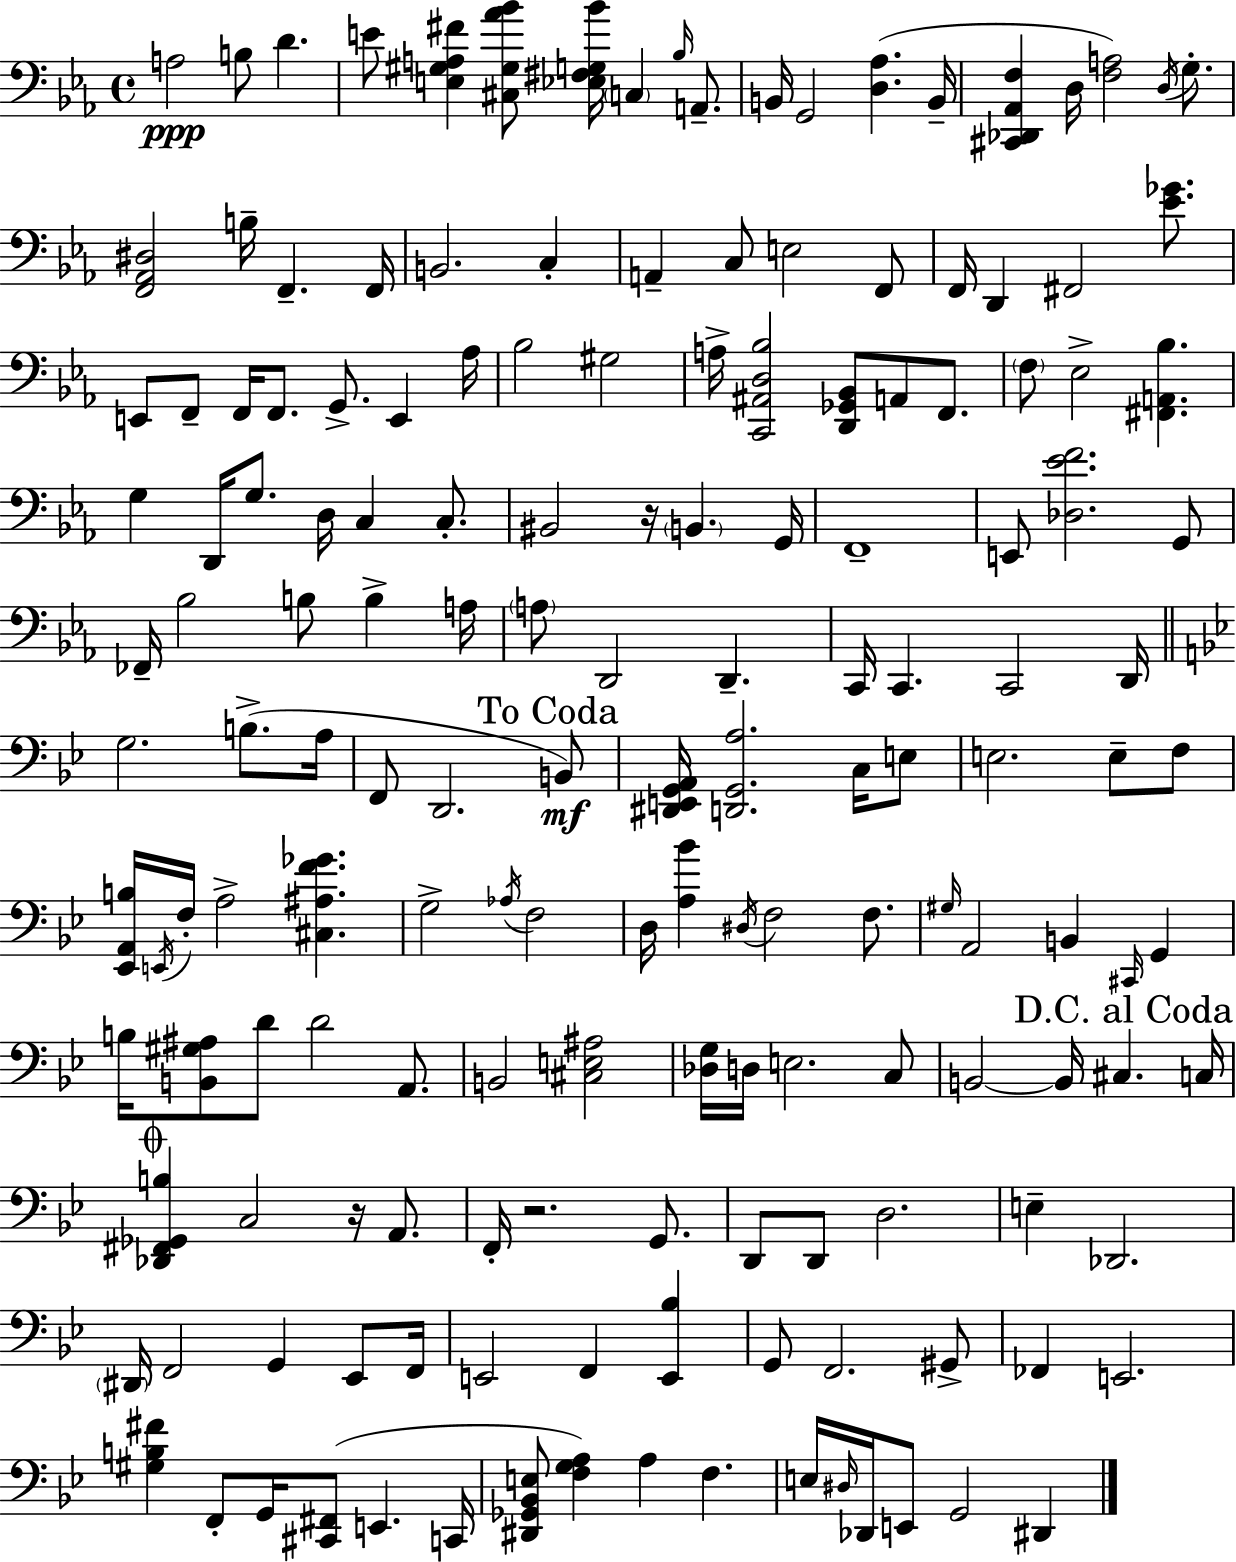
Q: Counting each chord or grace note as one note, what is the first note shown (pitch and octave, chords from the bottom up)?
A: A3